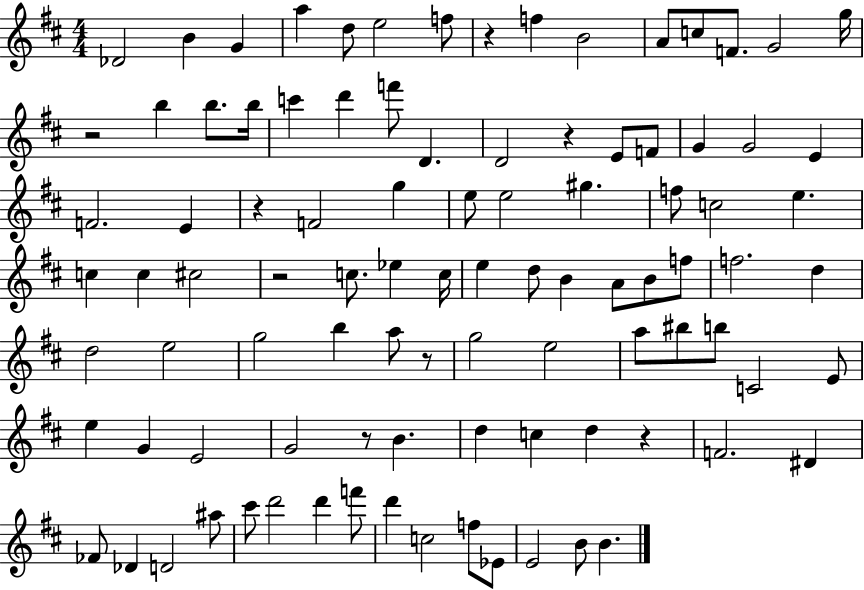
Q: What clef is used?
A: treble